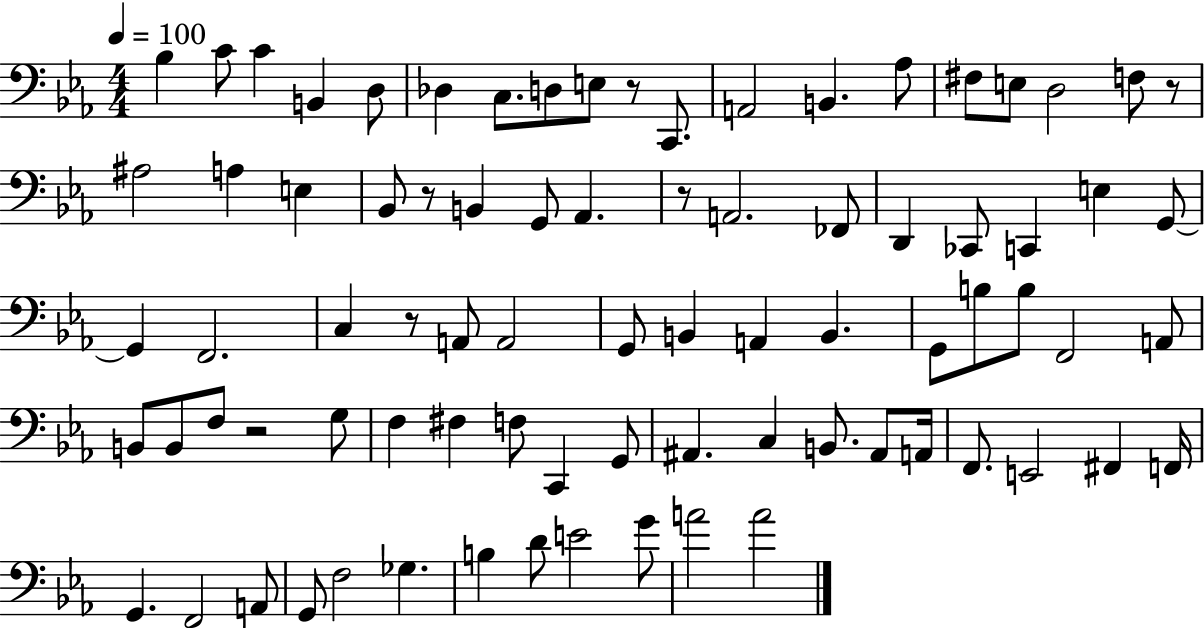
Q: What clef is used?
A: bass